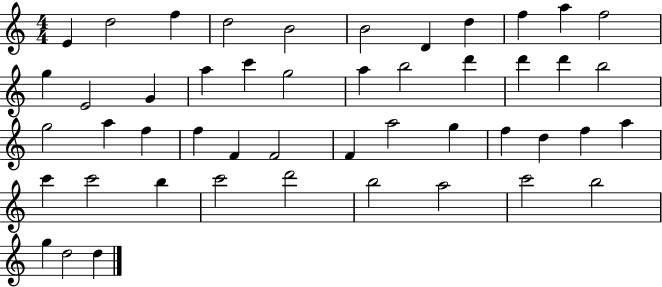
{
  \clef treble
  \numericTimeSignature
  \time 4/4
  \key c \major
  e'4 d''2 f''4 | d''2 b'2 | b'2 d'4 d''4 | f''4 a''4 f''2 | \break g''4 e'2 g'4 | a''4 c'''4 g''2 | a''4 b''2 d'''4 | d'''4 d'''4 b''2 | \break g''2 a''4 f''4 | f''4 f'4 f'2 | f'4 a''2 g''4 | f''4 d''4 f''4 a''4 | \break c'''4 c'''2 b''4 | c'''2 d'''2 | b''2 a''2 | c'''2 b''2 | \break g''4 d''2 d''4 | \bar "|."
}